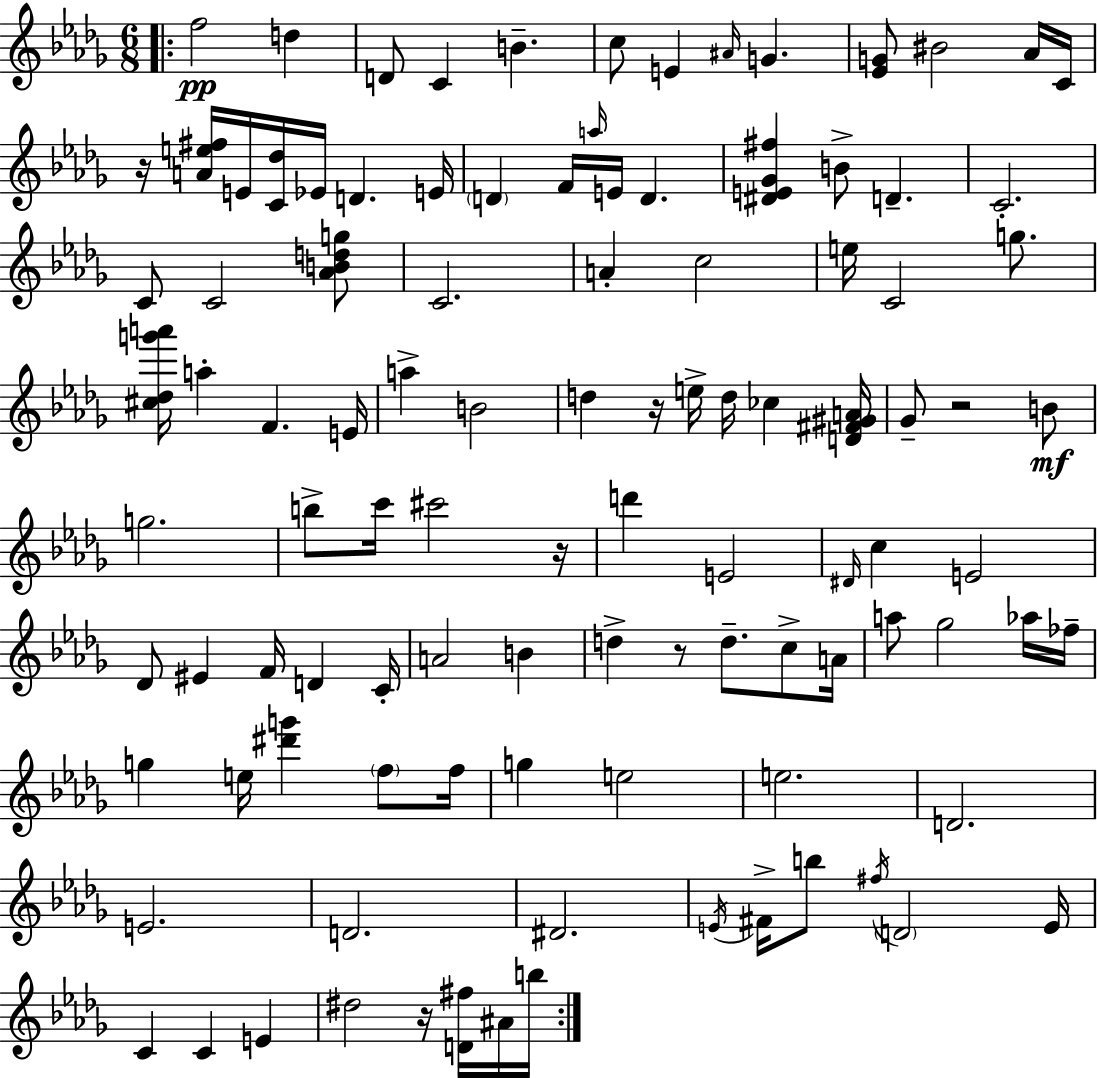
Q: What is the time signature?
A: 6/8